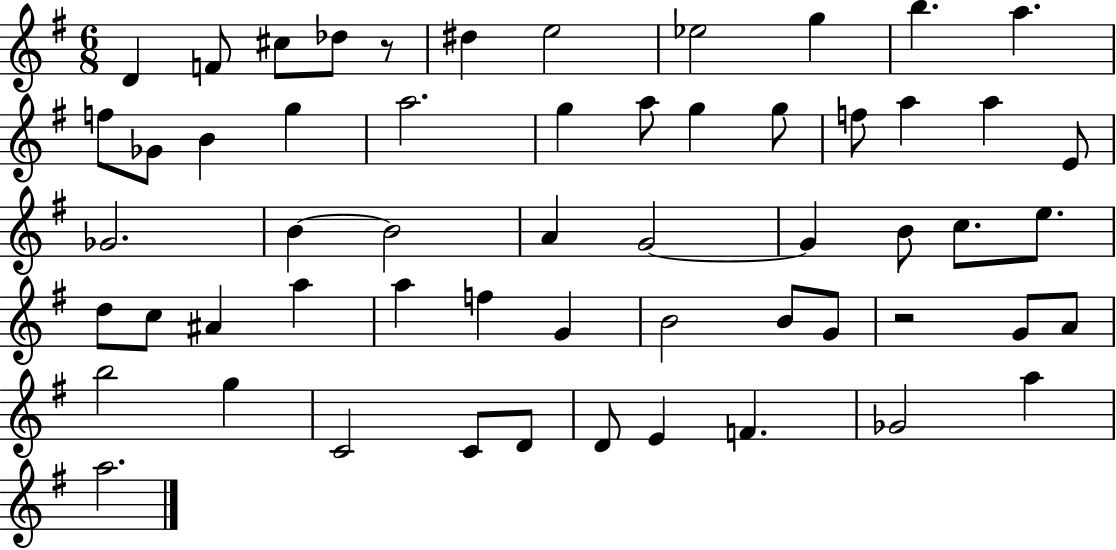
D4/q F4/e C#5/e Db5/e R/e D#5/q E5/h Eb5/h G5/q B5/q. A5/q. F5/e Gb4/e B4/q G5/q A5/h. G5/q A5/e G5/q G5/e F5/e A5/q A5/q E4/e Gb4/h. B4/q B4/h A4/q G4/h G4/q B4/e C5/e. E5/e. D5/e C5/e A#4/q A5/q A5/q F5/q G4/q B4/h B4/e G4/e R/h G4/e A4/e B5/h G5/q C4/h C4/e D4/e D4/e E4/q F4/q. Gb4/h A5/q A5/h.